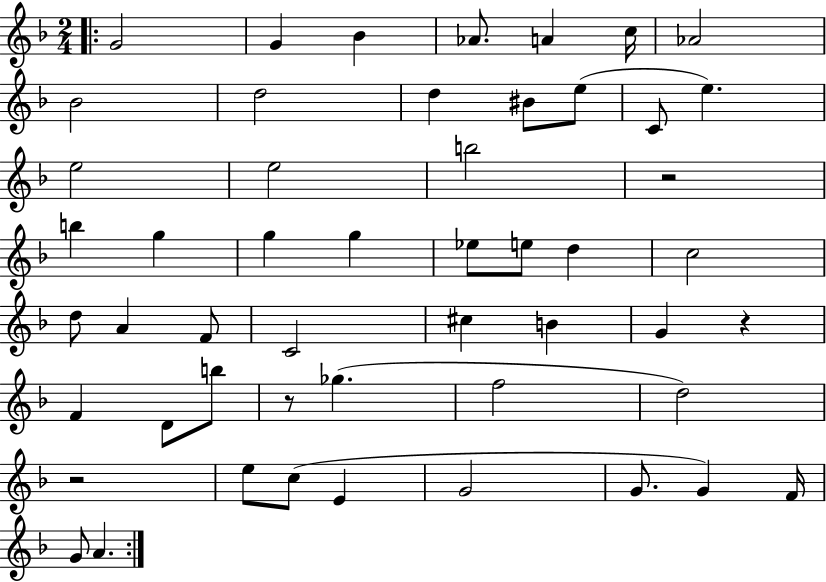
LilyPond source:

{
  \clef treble
  \numericTimeSignature
  \time 2/4
  \key f \major
  \repeat volta 2 { \bar ".|:" g'2 | g'4 bes'4 | aes'8. a'4 c''16 | aes'2 | \break bes'2 | d''2 | d''4 bis'8 e''8( | c'8 e''4.) | \break e''2 | e''2 | b''2 | r2 | \break b''4 g''4 | g''4 g''4 | ees''8 e''8 d''4 | c''2 | \break d''8 a'4 f'8 | c'2 | cis''4 b'4 | g'4 r4 | \break f'4 d'8 b''8 | r8 ges''4.( | f''2 | d''2) | \break r2 | e''8 c''8( e'4 | g'2 | g'8. g'4) f'16 | \break g'8 a'4. | }
}